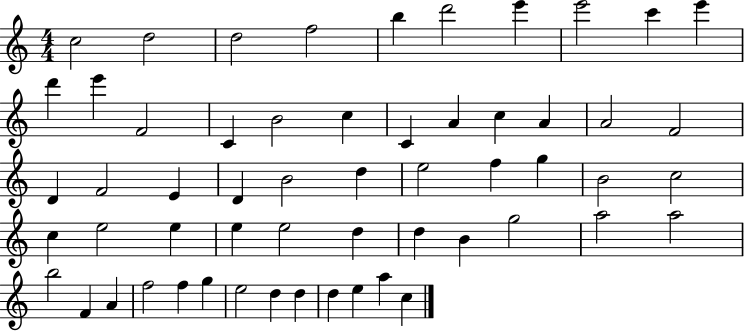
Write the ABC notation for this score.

X:1
T:
M:4/4
L:1/8
K:C
c4 d4 | d4 f4 | b2 d'4 e'2 | e'4 c'2 e'2 |
d'2 e'2 F4 | C2 B4 c2 | C2 A2 c2 A2 | A4 F4 |
D2 F4 E2 | D2 B4 d2 | e4 f2 g2 | B4 c4 |
c2 e4 e2 | e2 e4 d2 | d2 B2 g4 | a4 a4 |
b4 F2 A2 | f4 f2 g2 | e4 d2 d2 | d2 e2 a2 c2 |]